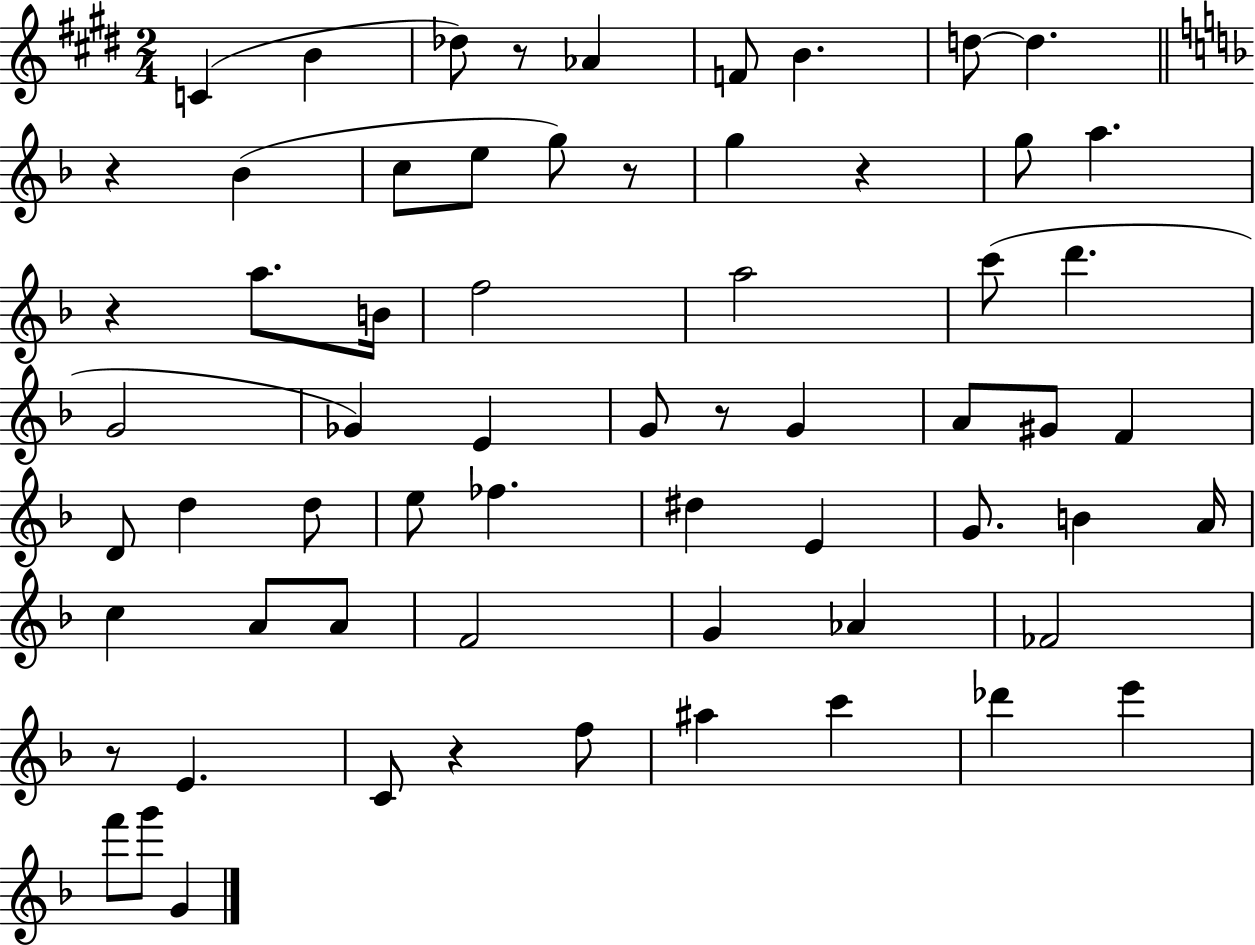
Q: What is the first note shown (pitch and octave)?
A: C4